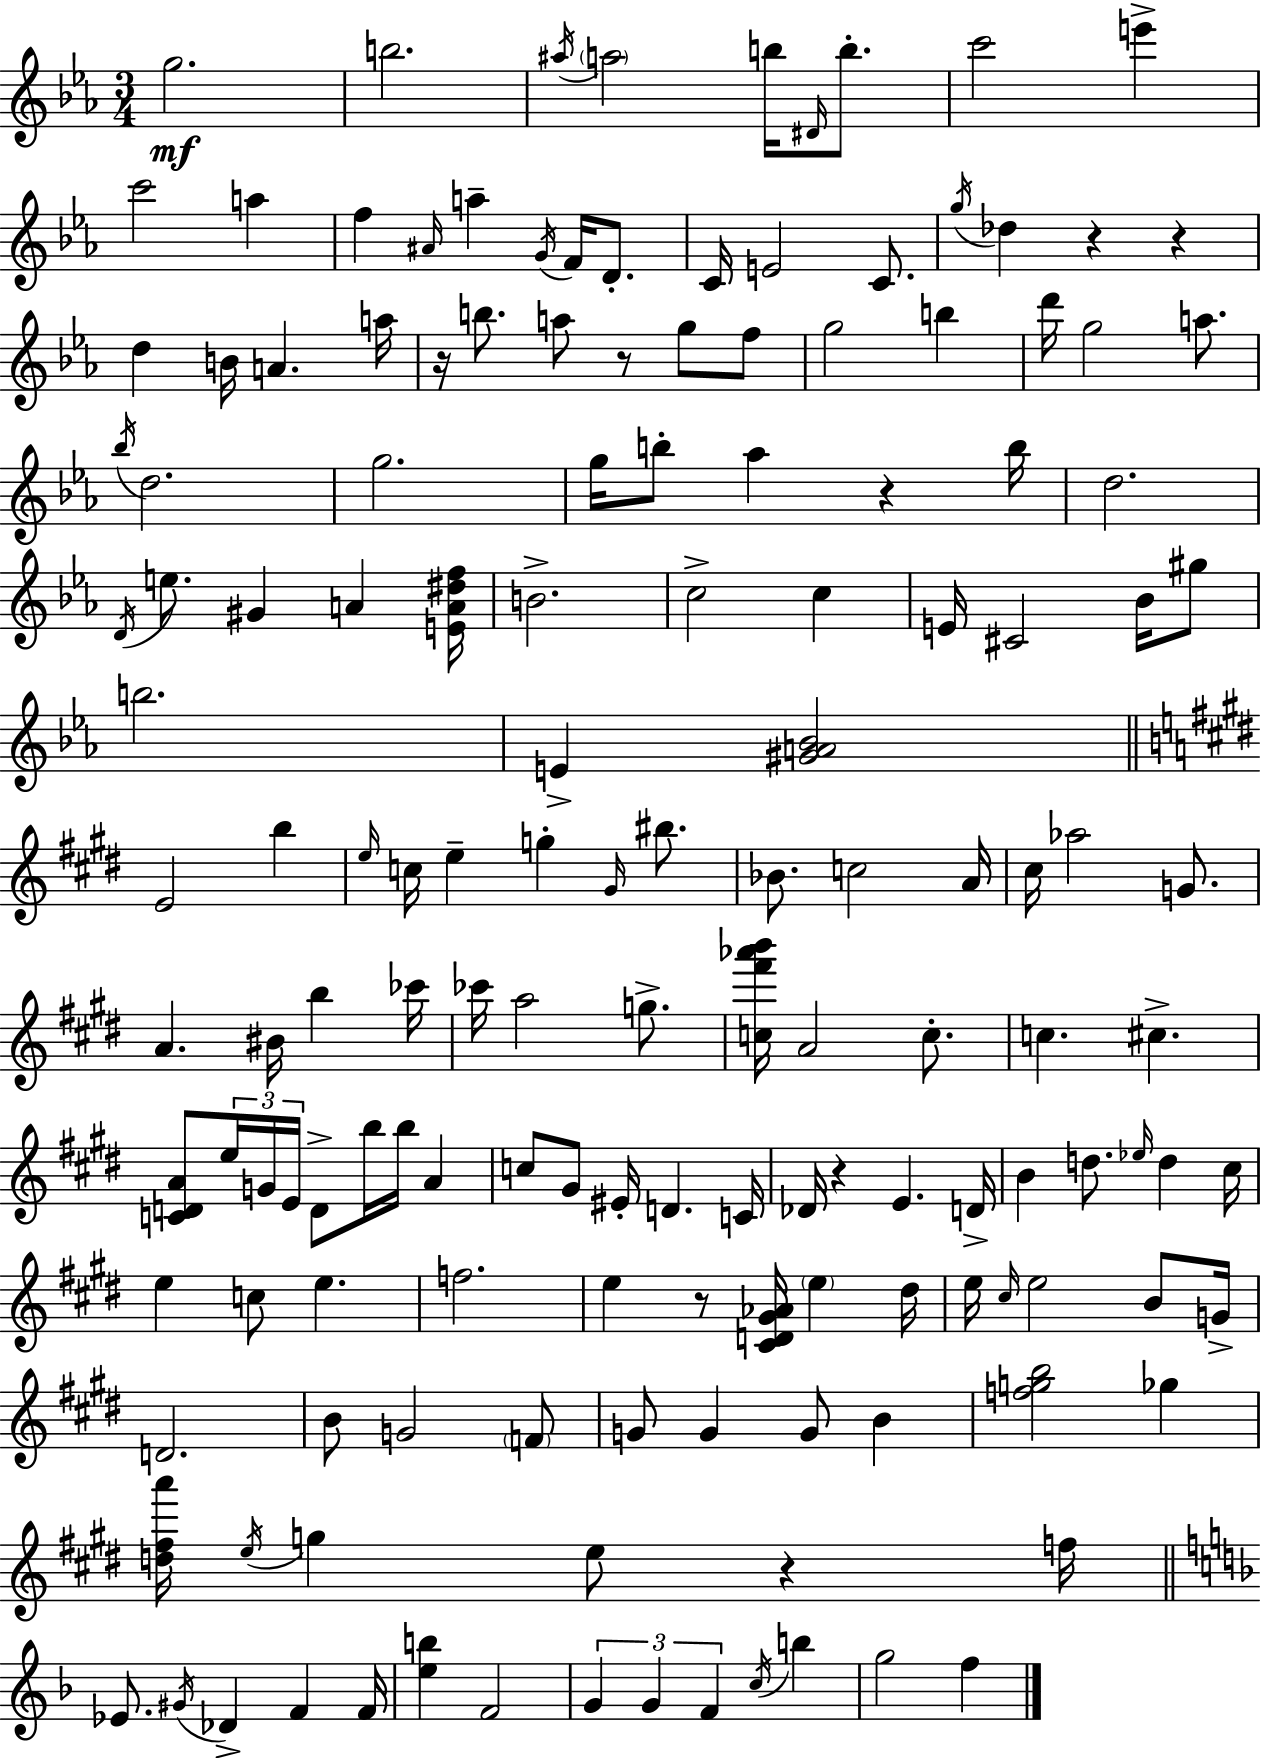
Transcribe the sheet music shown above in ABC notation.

X:1
T:
M:3/4
L:1/8
K:Eb
!mf!g6 | =b6 | {/^a/2} =a4 =b/2 {^D/2} .=b3/2 | c'4 !accent!=e'2 |
c'4 =a2 | f2 {^A/2} !tenuto!=a2 {/G/2} F/2 .D3/2 | C/2 =E4 C3/2 | {/g/2} _d2 z2 z2 |
d2 =B/2 =A3 =a/2 | z/2 =b3/2 =a z g f | g4 =b2 | d'/2 g4 =a3/2 |
{/b/2} d6 | g6 | g/2 .=b a2 z2 =b/2 | d6 |
{/D/2} =e3/2 ^G2 =A2 [=E=A^df]/2 | !accent!=B6 | !accent!c4 c2 | =E/2 ^C4 B/2 ^g |
=b6 | !accent!=E2 [^G=AB]4 ||
K:E
E4 b2 | {e/2} =c/2 !tenuto!e2 .=g2 {^G/2} ^b3/2 | _B3/2 =c4 A/2 | c/2 _a4 =G3/2 |
A3 ^B/2 =b2 _c'/2 | _c'/2 a4 !accent!=g3/2 | [=cf'_a'b']/2 =A4 .=c3/2 | =c3 !accent!^c3 |
[=C=DA] (3e/2 =G/2 E/2 !accent!=D b/2 b/2 A2 | =c G .^E/2 =D3 =C/2 | _D/2 z2 E3 !accent!=D/2 | B2 =d3/2 {_e/2} =d2 c/2 |
e2 =c e3 | =f6 | e2 z [C=DG_A]/2 e2 ^d/2 | e/2 {c/2} e4 B !accent!=G/2 |
=D6 | B =G4 =F | =G =G2 =G B2 | [=f=gb]4 _g2 |
[=dfa']/2 {/e/2} =g2 e z2 =f/2 ||
K:Dm
_E3/2 {/^G/2} !accent!_D2 F2 F/2 | [e=b]2 F4 | (3G2 G2 F2 {/c/2} =b2 | g4 f2 |]